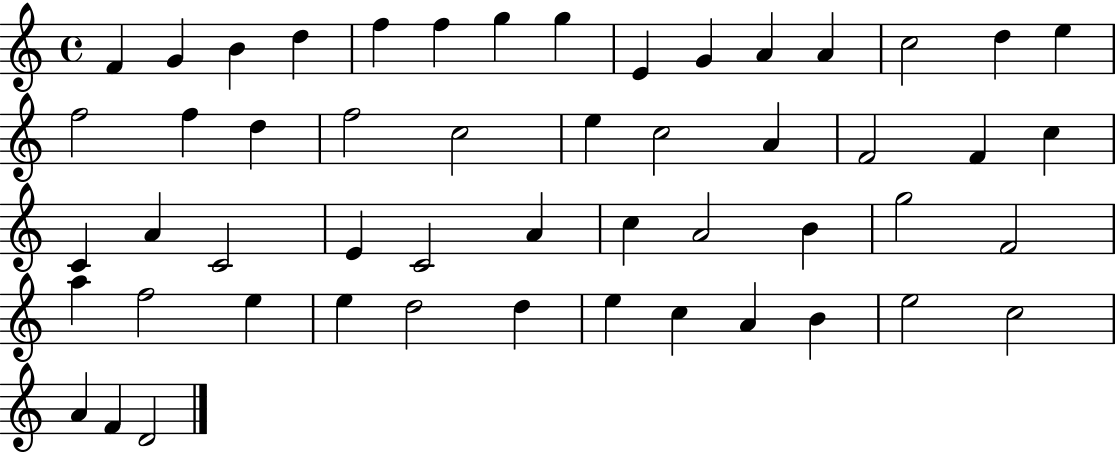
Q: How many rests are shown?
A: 0